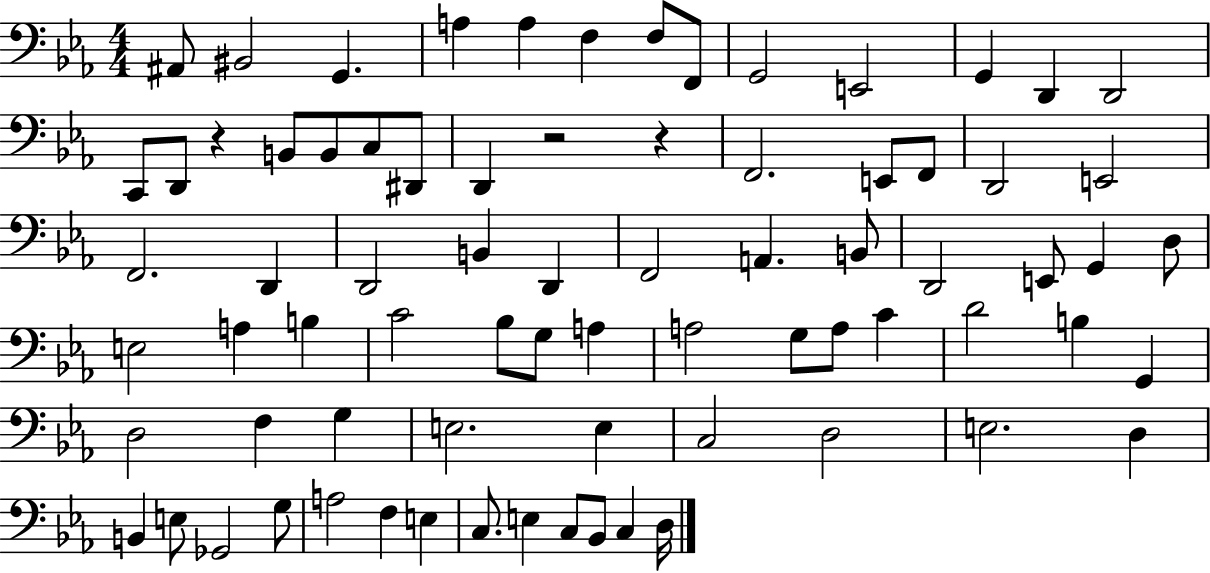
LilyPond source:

{
  \clef bass
  \numericTimeSignature
  \time 4/4
  \key ees \major
  ais,8 bis,2 g,4. | a4 a4 f4 f8 f,8 | g,2 e,2 | g,4 d,4 d,2 | \break c,8 d,8 r4 b,8 b,8 c8 dis,8 | d,4 r2 r4 | f,2. e,8 f,8 | d,2 e,2 | \break f,2. d,4 | d,2 b,4 d,4 | f,2 a,4. b,8 | d,2 e,8 g,4 d8 | \break e2 a4 b4 | c'2 bes8 g8 a4 | a2 g8 a8 c'4 | d'2 b4 g,4 | \break d2 f4 g4 | e2. e4 | c2 d2 | e2. d4 | \break b,4 e8 ges,2 g8 | a2 f4 e4 | c8. e4 c8 bes,8 c4 d16 | \bar "|."
}